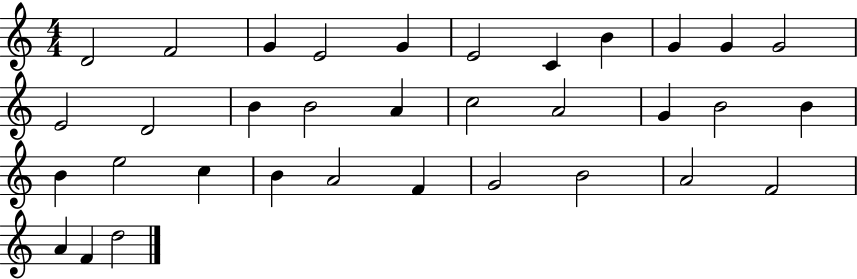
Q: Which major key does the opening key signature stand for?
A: C major